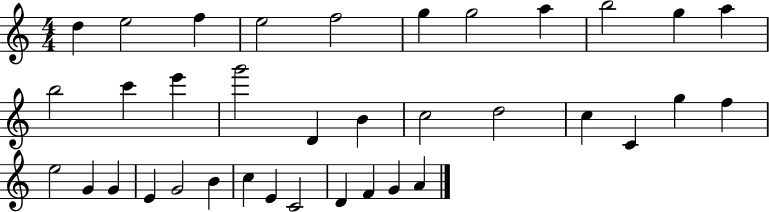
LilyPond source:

{
  \clef treble
  \numericTimeSignature
  \time 4/4
  \key c \major
  d''4 e''2 f''4 | e''2 f''2 | g''4 g''2 a''4 | b''2 g''4 a''4 | \break b''2 c'''4 e'''4 | g'''2 d'4 b'4 | c''2 d''2 | c''4 c'4 g''4 f''4 | \break e''2 g'4 g'4 | e'4 g'2 b'4 | c''4 e'4 c'2 | d'4 f'4 g'4 a'4 | \break \bar "|."
}